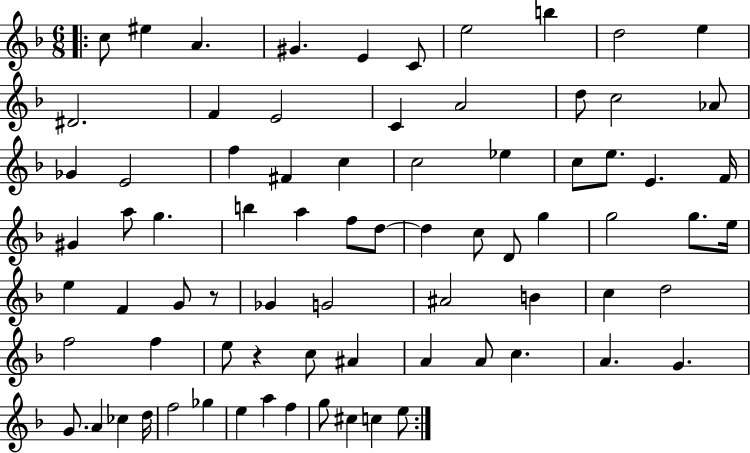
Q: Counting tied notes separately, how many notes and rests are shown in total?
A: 77